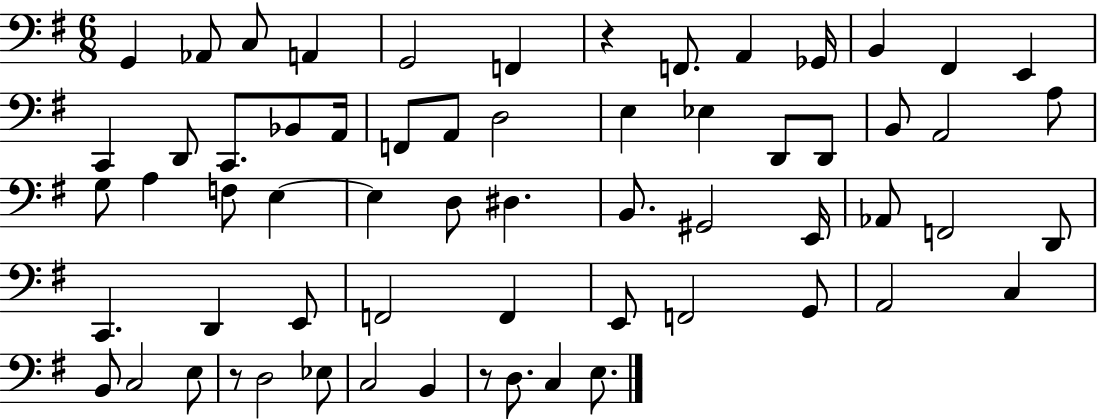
X:1
T:
M:6/8
L:1/8
K:G clef=bass
G,,2 _A,, C, =A,,2 | G,,4 =F,,2 | z2 =F,,3/2 A,,2 _G,,/2 | B,,2 F,,2 E,,2 |
C,,2 D,, C,,3/2 _B,, A,,/2 | =F,, A,, D,4 | E,2 _E,2 D,, D,, | B,, A,,4 A, |
G, A,2 =F, E,2- | E,2 D, ^D,3 | B,,3/2 ^G,,4 E,,/2 | _A,, =F,,4 D,, |
C,,3 D,,2 E,, | =F,,4 =F,,2 | E,, =F,,4 G,, | A,,4 C,2 |
B,, C,4 E, | z D,4 _E, | C,4 B,,2 | z D,3/2 C,2 E,3/2 |]